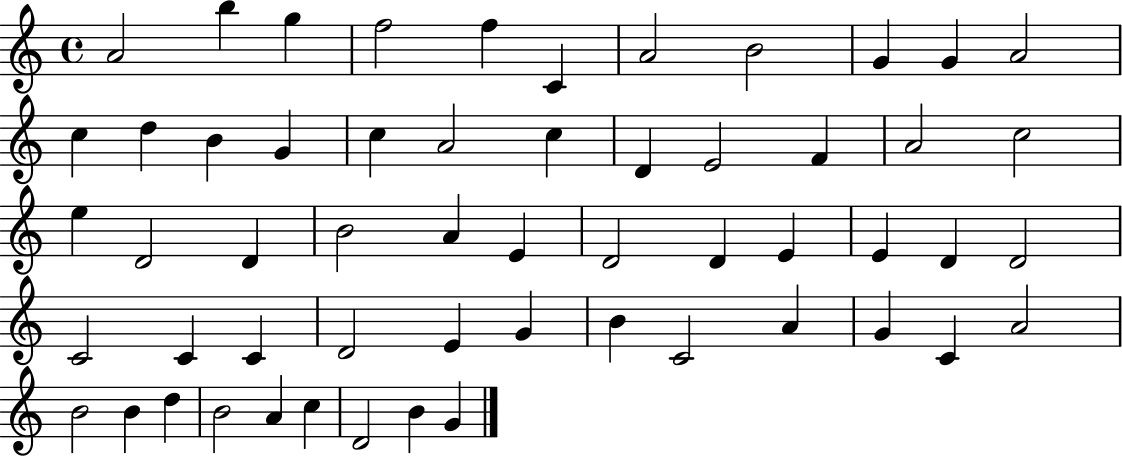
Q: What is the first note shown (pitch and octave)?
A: A4